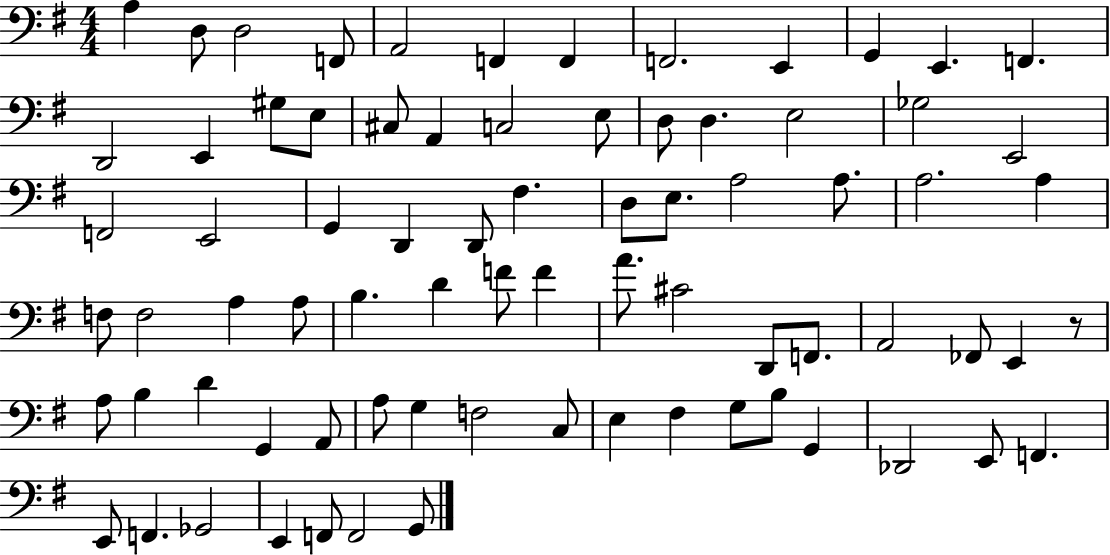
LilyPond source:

{
  \clef bass
  \numericTimeSignature
  \time 4/4
  \key g \major
  a4 d8 d2 f,8 | a,2 f,4 f,4 | f,2. e,4 | g,4 e,4. f,4. | \break d,2 e,4 gis8 e8 | cis8 a,4 c2 e8 | d8 d4. e2 | ges2 e,2 | \break f,2 e,2 | g,4 d,4 d,8 fis4. | d8 e8. a2 a8. | a2. a4 | \break f8 f2 a4 a8 | b4. d'4 f'8 f'4 | a'8. cis'2 d,8 f,8. | a,2 fes,8 e,4 r8 | \break a8 b4 d'4 g,4 a,8 | a8 g4 f2 c8 | e4 fis4 g8 b8 g,4 | des,2 e,8 f,4. | \break e,8 f,4. ges,2 | e,4 f,8 f,2 g,8 | \bar "|."
}